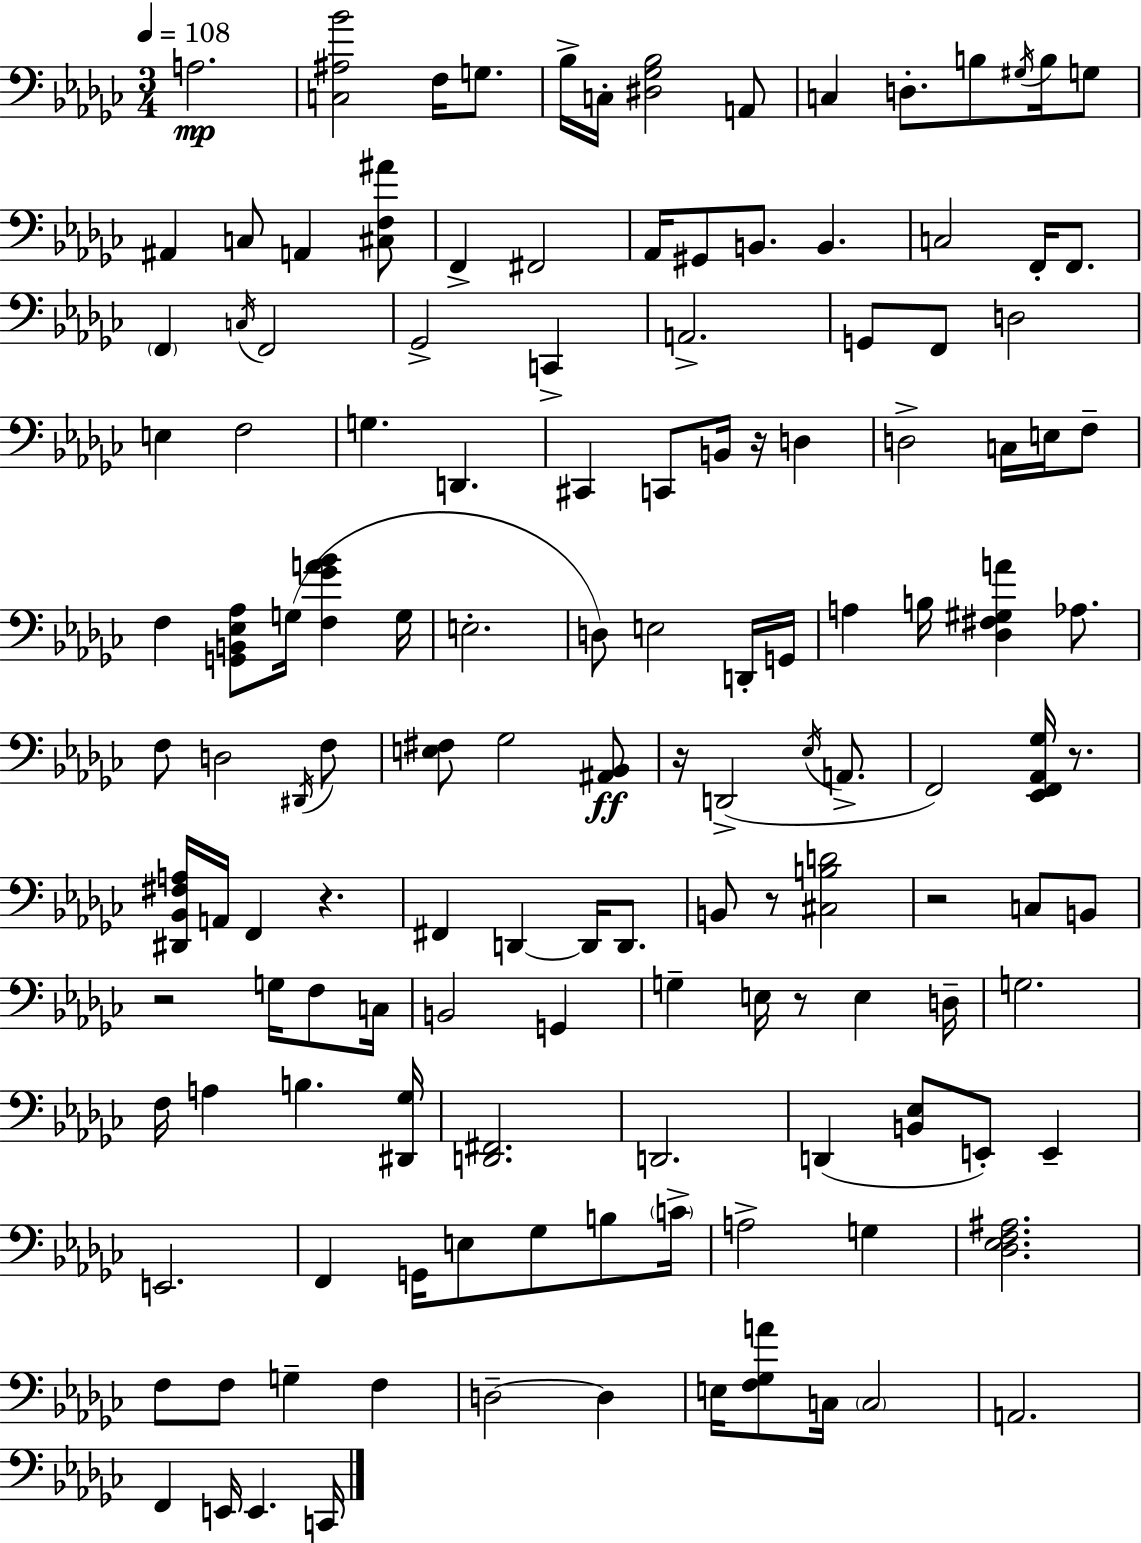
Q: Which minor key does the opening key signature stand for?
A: Eb minor